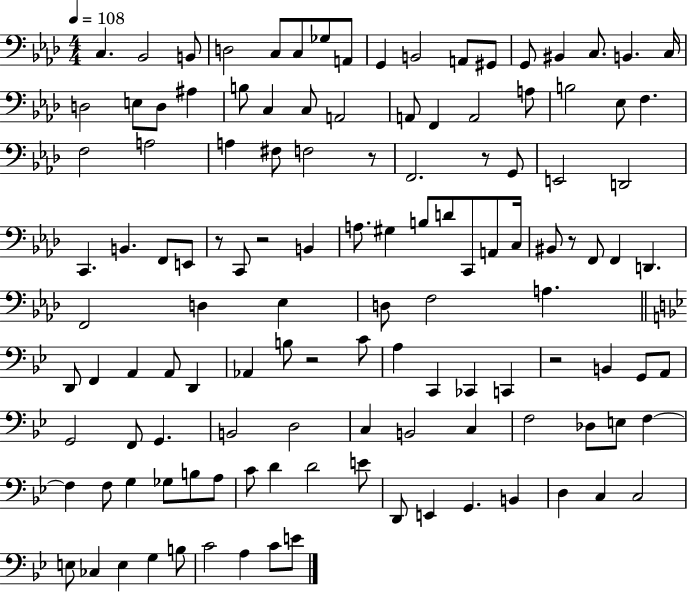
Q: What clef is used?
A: bass